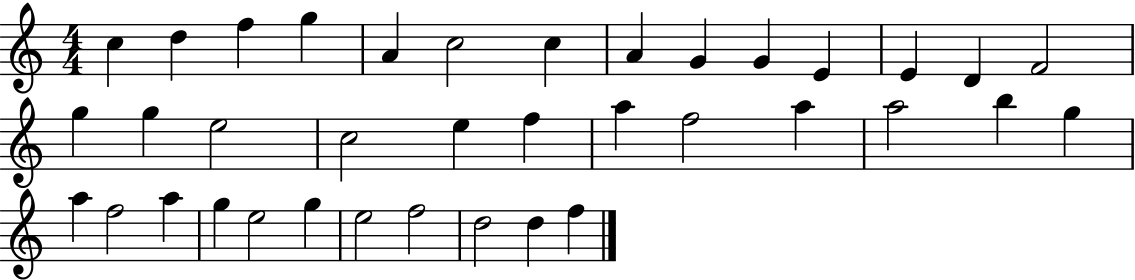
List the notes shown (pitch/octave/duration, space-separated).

C5/q D5/q F5/q G5/q A4/q C5/h C5/q A4/q G4/q G4/q E4/q E4/q D4/q F4/h G5/q G5/q E5/h C5/h E5/q F5/q A5/q F5/h A5/q A5/h B5/q G5/q A5/q F5/h A5/q G5/q E5/h G5/q E5/h F5/h D5/h D5/q F5/q